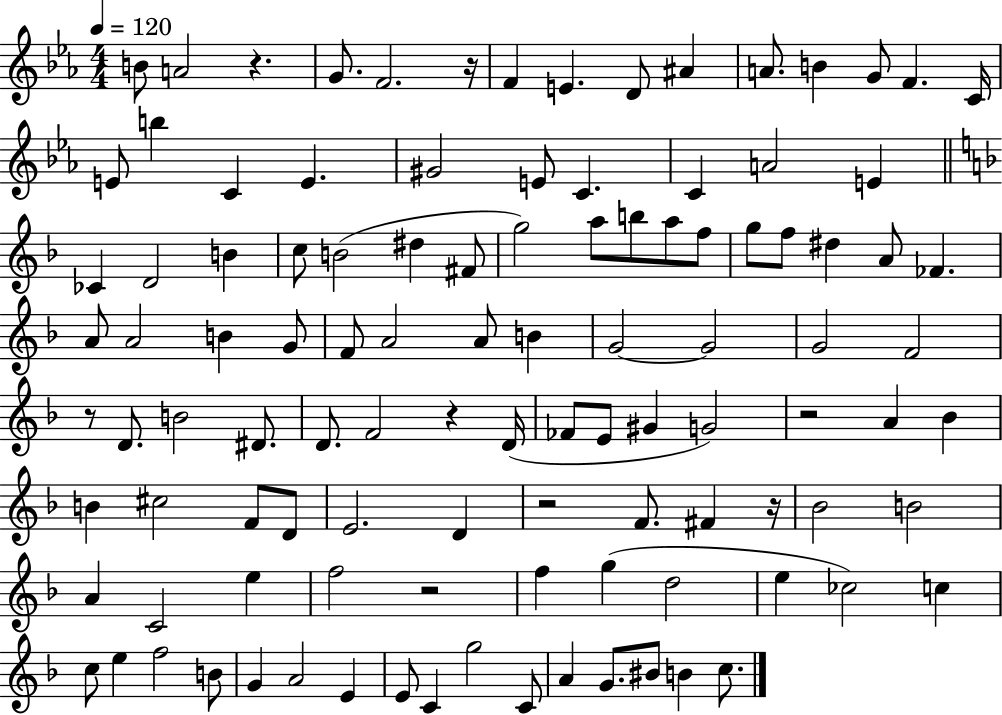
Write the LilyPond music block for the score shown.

{
  \clef treble
  \numericTimeSignature
  \time 4/4
  \key ees \major
  \tempo 4 = 120
  b'8 a'2 r4. | g'8. f'2. r16 | f'4 e'4. d'8 ais'4 | a'8. b'4 g'8 f'4. c'16 | \break e'8 b''4 c'4 e'4. | gis'2 e'8 c'4. | c'4 a'2 e'4 | \bar "||" \break \key f \major ces'4 d'2 b'4 | c''8 b'2( dis''4 fis'8 | g''2) a''8 b''8 a''8 f''8 | g''8 f''8 dis''4 a'8 fes'4. | \break a'8 a'2 b'4 g'8 | f'8 a'2 a'8 b'4 | g'2~ g'2 | g'2 f'2 | \break r8 d'8. b'2 dis'8. | d'8. f'2 r4 d'16( | fes'8 e'8 gis'4 g'2) | r2 a'4 bes'4 | \break b'4 cis''2 f'8 d'8 | e'2. d'4 | r2 f'8. fis'4 r16 | bes'2 b'2 | \break a'4 c'2 e''4 | f''2 r2 | f''4 g''4( d''2 | e''4 ces''2) c''4 | \break c''8 e''4 f''2 b'8 | g'4 a'2 e'4 | e'8 c'4 g''2 c'8 | a'4 g'8. bis'8 b'4 c''8. | \break \bar "|."
}